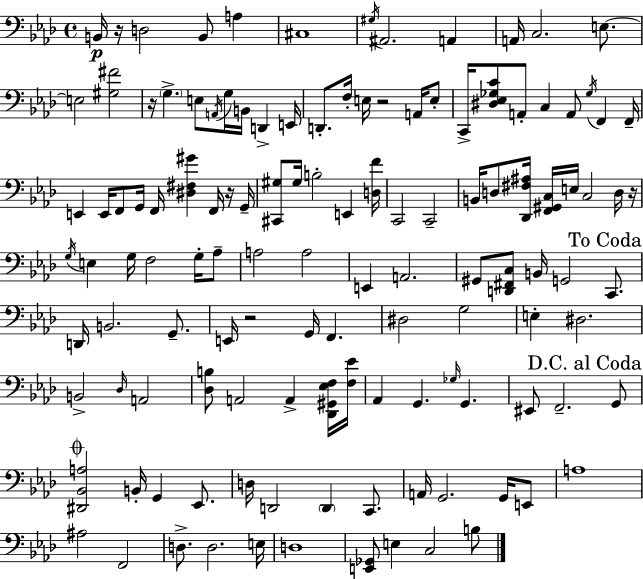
{
  \clef bass
  \time 4/4
  \defaultTimeSignature
  \key aes \major
  b,16\p r16 d2 b,8 a4 | cis1 | \acciaccatura { gis16 } ais,2. a,4 | a,16 c2. e8.~ | \break e2 <gis fis'>2 | r16 \parenthesize g4.-> e8 \acciaccatura { a,16 } g16 b,16 d,4-> e,16 | d,8.-. f16-. e16 r2 a,16 e8-. | c,16-> <dis ees ges c'>8 a,8-. c4 a,8 \acciaccatura { ges16 } f,4 f,16-- | \break e,4 e,16 f,8 g,16 f,16 <dis fis gis'>4 f,16 r16 g,16-- | <cis, gis>8 gis16 b2-. e,4 <d f'>16 | c,2 c,2-- | b,16 d8 <des, fis ais>16 <f, gis, c>16 e16 c2 d16 r16 | \break \acciaccatura { g16 } e4 g16 f2 g16-. aes8-- | a2 a2 | e,4 a,2. | gis,8 <d, fis, c>8 b,16 g,2 c,8. | \break \once \override Score.RehearsalMark.break-visibility = #begin-of-line-invisible \once \override Score.RehearsalMark.self-alignment-X = #RIGHT \mark "To Coda" d,16 b,2. g,8.-- | e,16 r2 g,16 f,4. | dis2 g2 | e4-. dis2. | \break b,2-> \grace { des16 } a,2 | <des b>8 a,2 a,4-> <des, gis, ees f>16 <f ees'>16 | aes,4 g,4. \grace { ges16 } g,4. | eis,8 f,2.-- g,8 | \break \once \override Score.RehearsalMark.break-visibility = #begin-of-line-invisible \once \override Score.RehearsalMark.self-alignment-X = #RIGHT \mark "D.C. al Coda" <>^\markup { \musicglyph "scripts.coda" } <dis, bes, a>2 b,16-. g,4 ees,8. | d16 d,2 \parenthesize d,4 c,8. | a,16 g,2. g,16 e,8 | a1 | \break ais2 f,2 | d8.-> d2. e16 | d1 | <e, ges,>8 e4 c2 b8 | \break \bar "|."
}